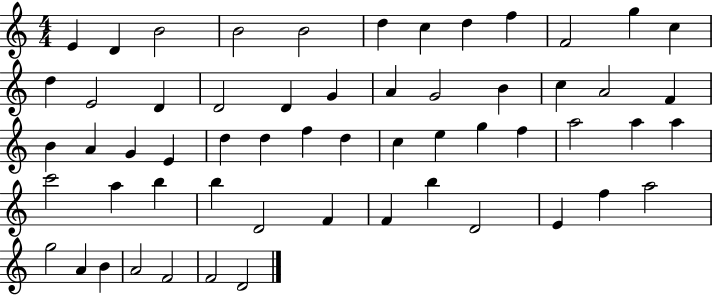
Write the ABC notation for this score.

X:1
T:
M:4/4
L:1/8
K:C
E2 D2 B4 | B4 B4 | d2 c2 d2 f2 | F4 g2 c2 |
d2 E4 D2 | D4 D2 G2 | A2 G4 B2 | c2 A4 F2 |
B2 A2 G2 E2 | d2 d2 f2 d2 | c2 e2 g2 f2 | a4 a2 a2 |
c'4 a2 b2 | b2 D4 F2 | F2 b2 D4 | E2 f2 a4 |
g4 A2 B2 | A4 F4 | F4 D4 |]